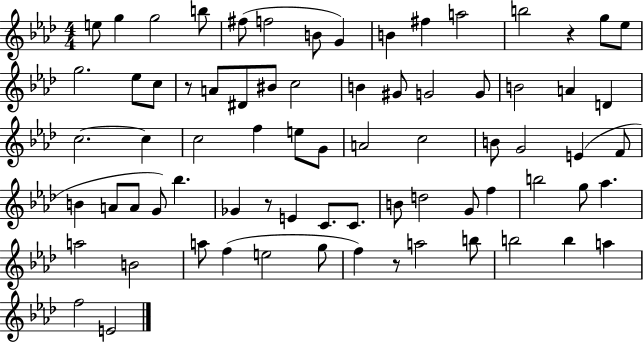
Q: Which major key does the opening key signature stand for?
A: Ab major